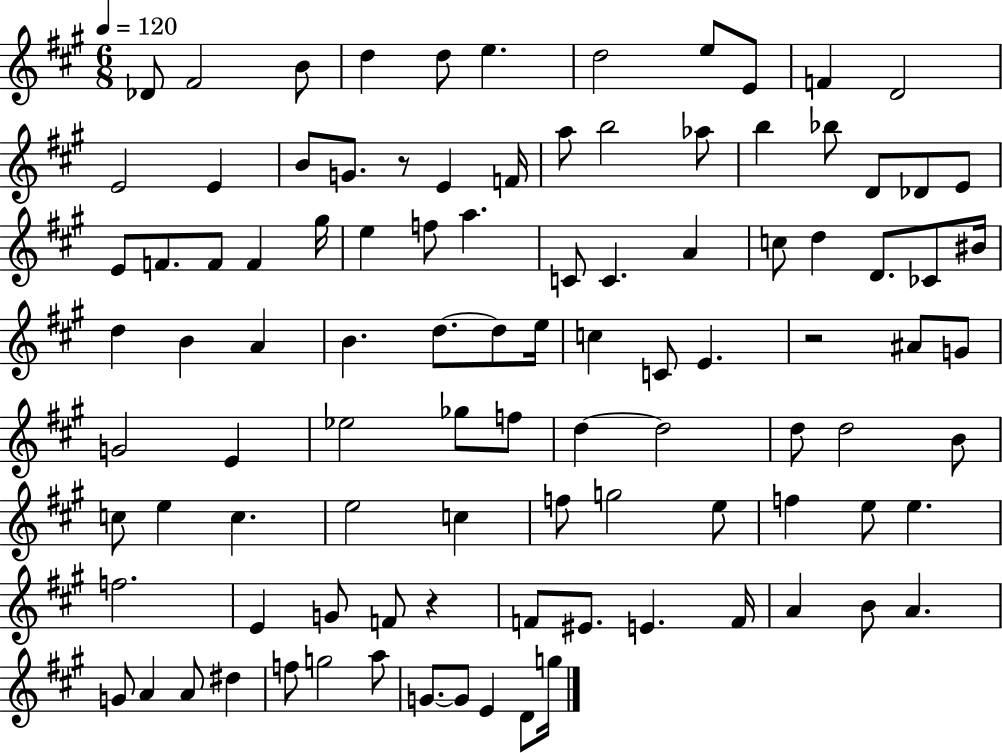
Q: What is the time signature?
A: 6/8